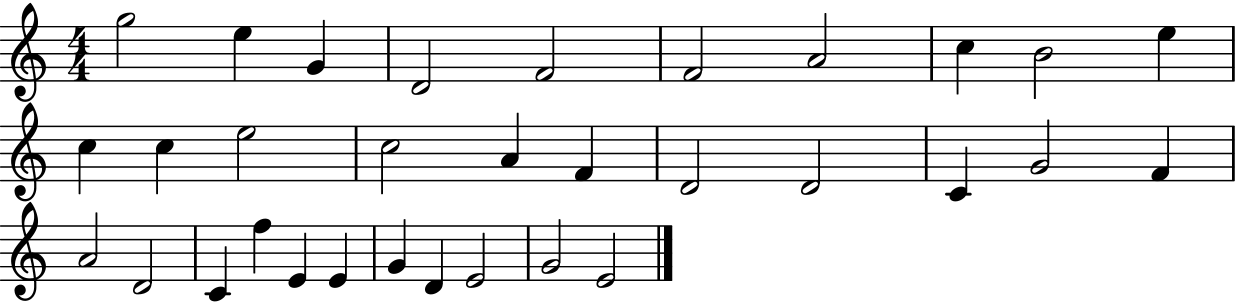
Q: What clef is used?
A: treble